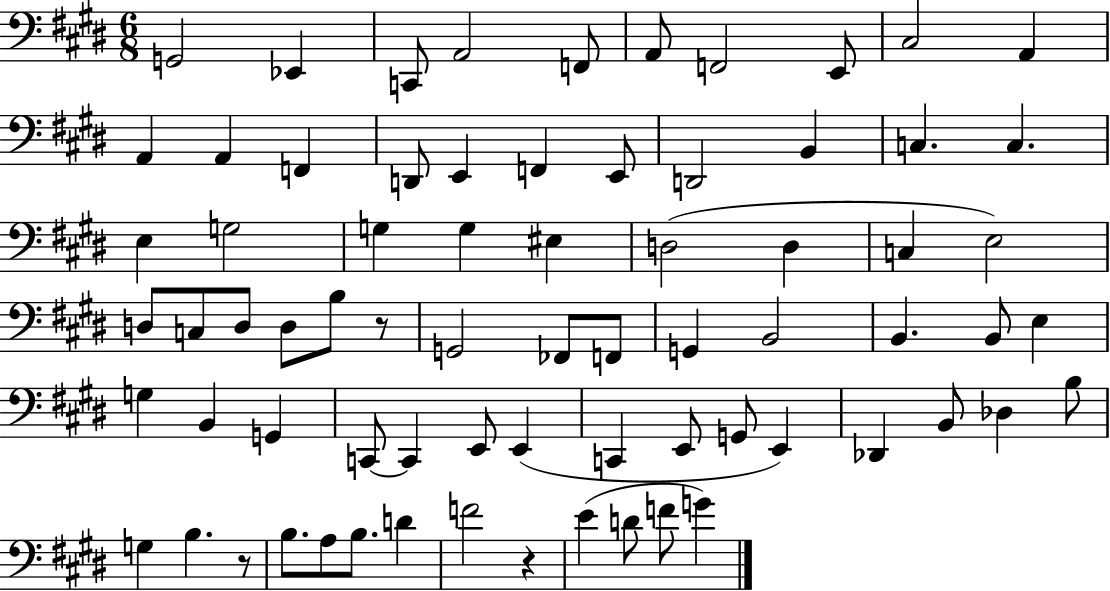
X:1
T:
M:6/8
L:1/8
K:E clef=bass
=G,,4 _E,,2 | =C,, A,,4 =F,, | A,, =F,,4 E,, | C,4 A,,2 |
A,,2 A,,2 =F,,2 | =D,, E,,2 =F,,2 E,, | =D,,4 B,,2 | =C,3 =C,3 |
E,2 =G,4 | =G,2 =G,2 ^E,2 | (=D,4 =D,2 | =C,2 E,4) |
=D, =C, =D, =D, B, z | =G,,4 _F,, =F,, | =G,,2 B,,4 | B,,3 B,, E,2 |
=G,2 B,,2 =G,,2 | =C,,- =C,,2 E,, (E,,2 | =C,,2 E,, =G,, E,,2) | _D,,2 B,, _D,2 B, |
=G,2 B,3 z | B,3/2 A, B,3/2 =D2 | =F4 z2 | (E2 =D =F =G2) |]